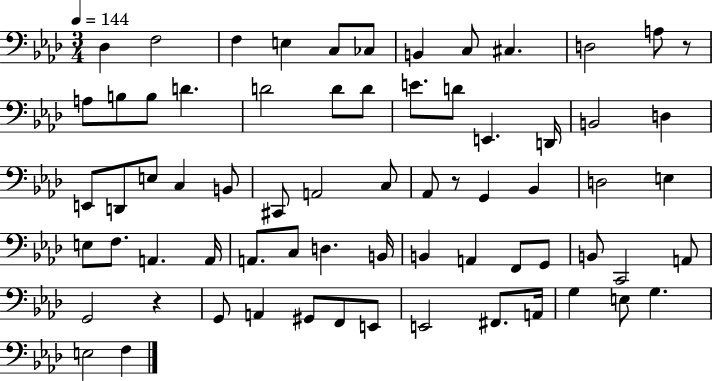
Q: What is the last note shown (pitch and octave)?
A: F3